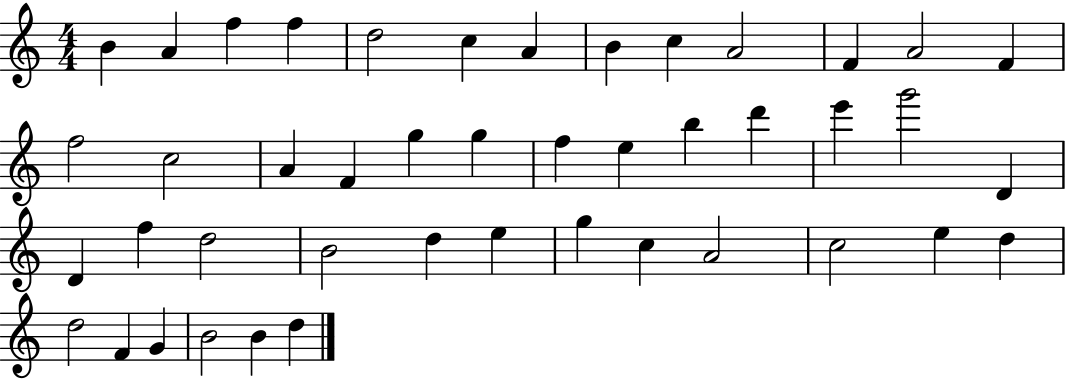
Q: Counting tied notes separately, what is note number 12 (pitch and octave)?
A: A4